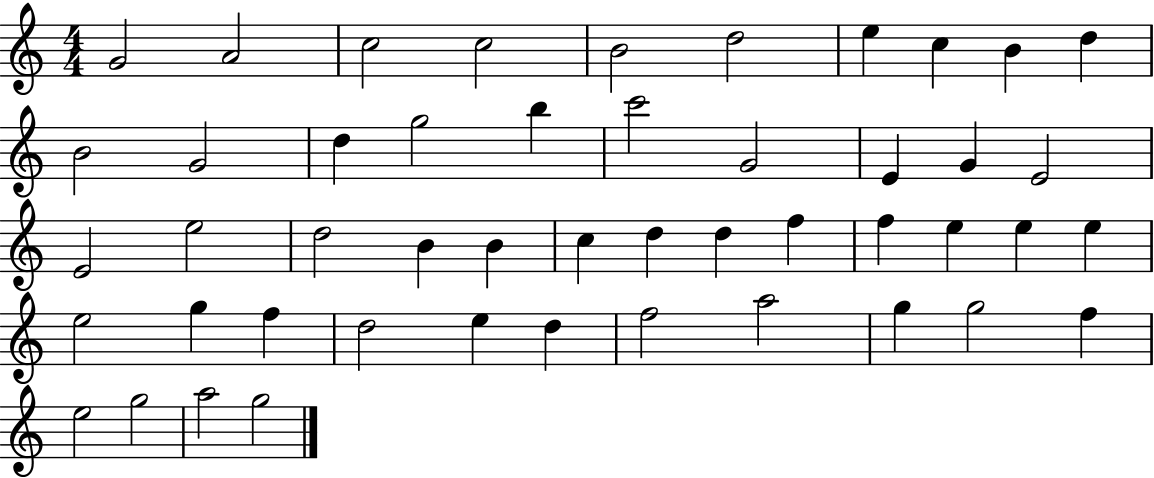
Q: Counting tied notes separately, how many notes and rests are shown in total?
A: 48